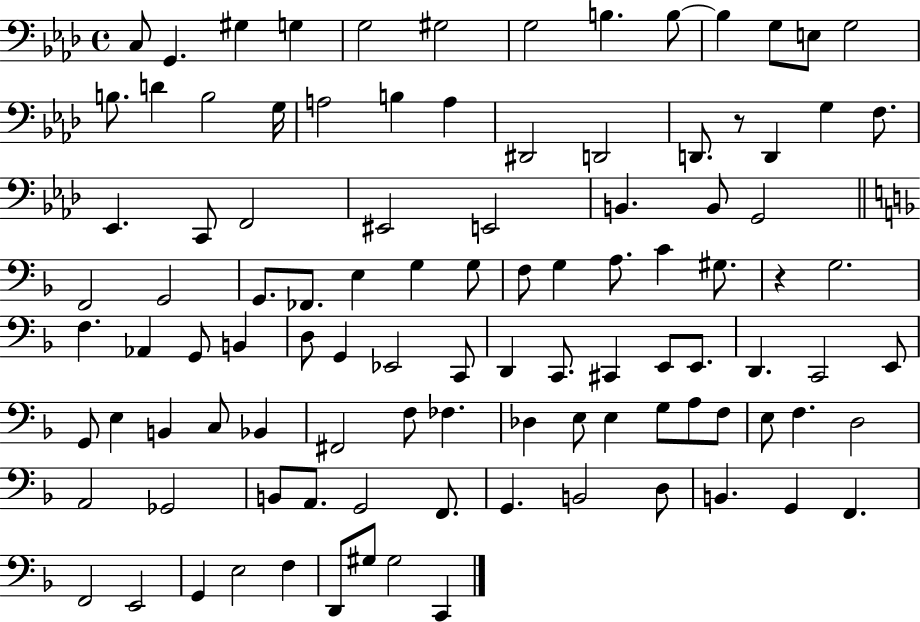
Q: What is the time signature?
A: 4/4